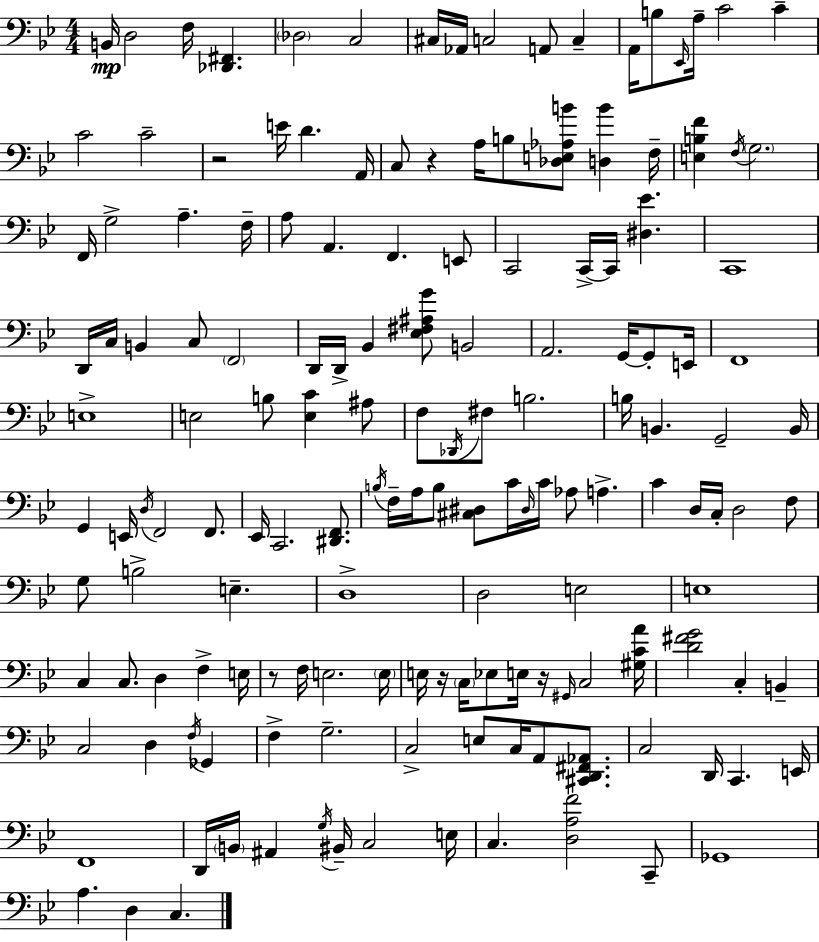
B2/s D3/h F3/s [Db2,F#2]/q. Db3/h C3/h C#3/s Ab2/s C3/h A2/e C3/q A2/s B3/e {Eb2/s} A3/s C4/h C4/q C4/h C4/h R/h E4/s D4/q. A2/s C3/e R/q A3/s B3/e [Db3,E3,Ab3,B4]/e [D3,B4]/q F3/s [E3,B3,F4]/q {F3/s} G3/h. F2/s G3/h A3/q. F3/s A3/e A2/q. F2/q. E2/e C2/h C2/s C2/s [D#3,Eb4]/q. C2/w D2/s C3/s B2/q C3/e F2/h D2/s D2/s Bb2/q [Eb3,F#3,A#3,G4]/e B2/h A2/h. G2/s G2/e E2/s F2/w E3/w E3/h B3/e [E3,C4]/q A#3/e F3/e {Db2/s} F#3/e B3/h. B3/s B2/q. G2/h B2/s G2/q E2/s {D3/s} F2/h F2/e. Eb2/s C2/h. [D#2,F2]/e. {B3/s} F3/s A3/s B3/e [C#3,D#3]/e C4/s {D#3/s} C4/s Ab3/e A3/q. C4/q D3/s C3/s D3/h F3/e G3/e B3/h E3/q. D3/w D3/h E3/h E3/w C3/q C3/e. D3/q F3/q E3/s R/e F3/s E3/h. E3/s E3/s R/s C3/s Eb3/e E3/s R/s {G#2/s} C3/h [G#3,C4,A4]/s [D4,F#4,G4]/h C3/q B2/q C3/h D3/q {F3/s} Gb2/q F3/q G3/h. C3/h E3/e C3/s A2/e [C#2,D2,F#2,Ab2]/e. C3/h D2/s C2/q. E2/s F2/w D2/s B2/s A#2/q {G3/s} B#2/s C3/h E3/s C3/q. [D3,A3,F4]/h C2/e Gb2/w A3/q. D3/q C3/q.